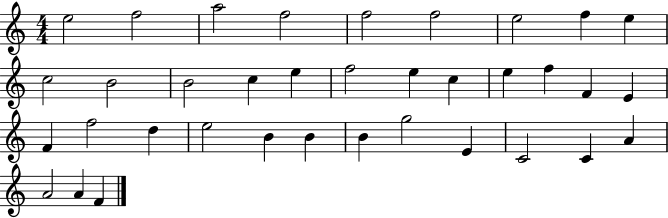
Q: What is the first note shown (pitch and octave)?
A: E5